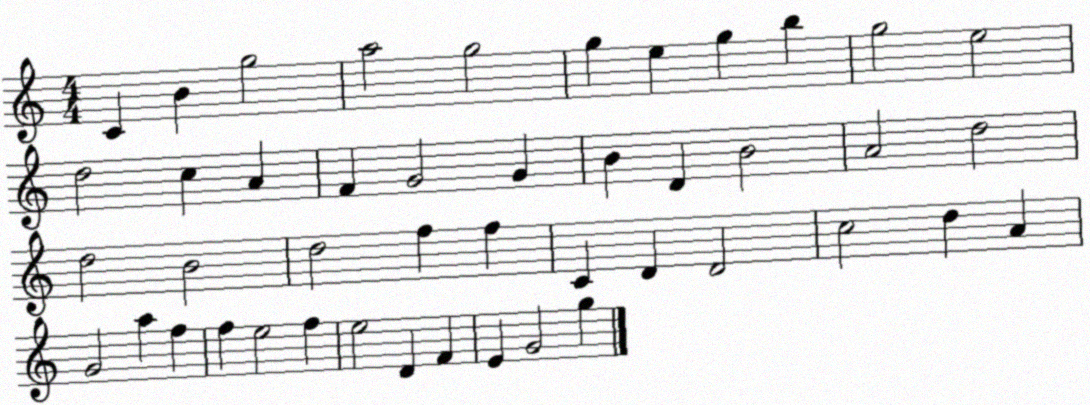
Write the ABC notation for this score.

X:1
T:
M:4/4
L:1/8
K:C
C2 B2 g4 | a4 g4 | g2 e2 g2 b2 | g4 e4 |
d4 c2 A2 | F2 G4 G2 | B2 D2 B4 | A4 d4 |
d4 B4 | d4 f2 f2 | C2 D2 D4 | c4 d2 A2 |
G4 a2 f2 | f2 e4 f2 | e4 D2 F2 | E2 G4 g2 |]